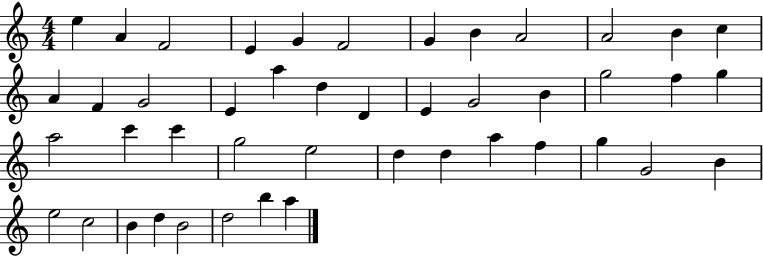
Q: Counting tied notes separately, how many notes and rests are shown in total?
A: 45